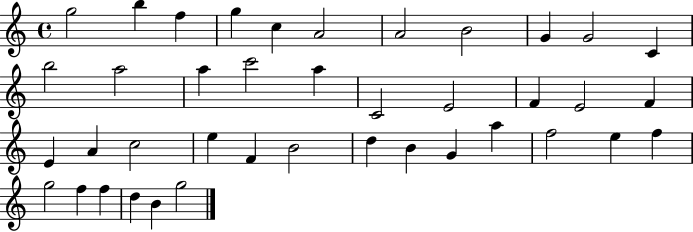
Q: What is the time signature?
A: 4/4